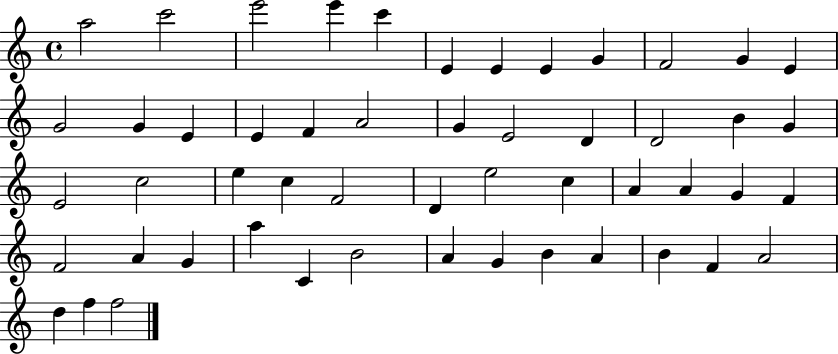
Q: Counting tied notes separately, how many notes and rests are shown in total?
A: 52